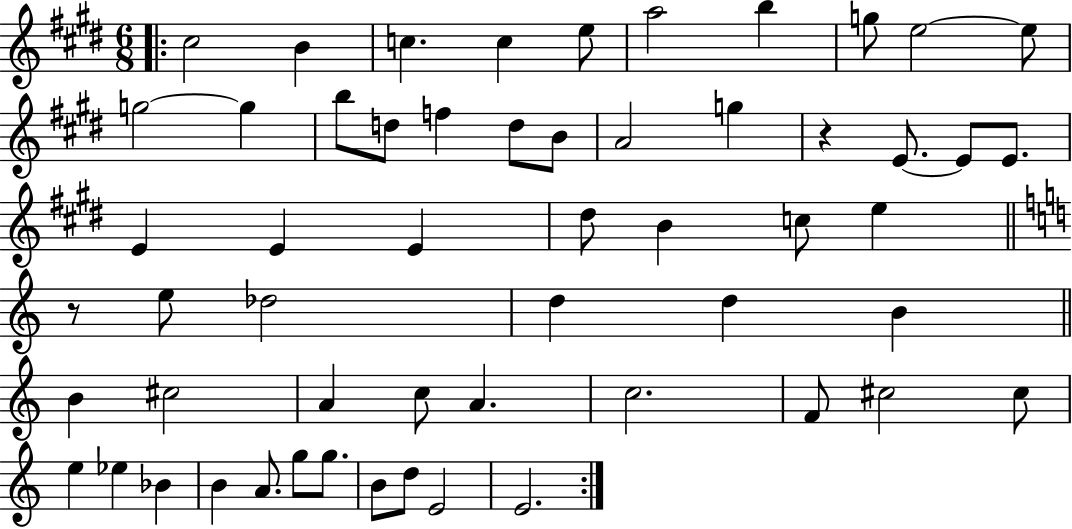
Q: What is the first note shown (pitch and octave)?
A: C#5